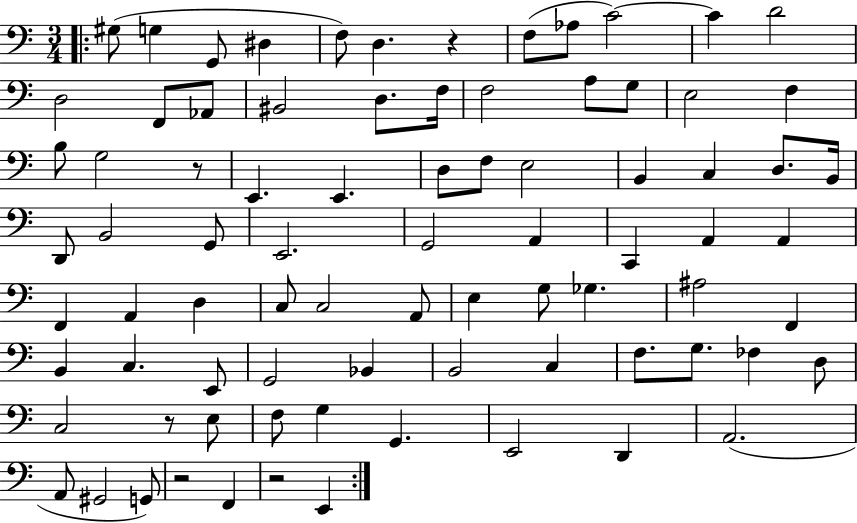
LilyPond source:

{
  \clef bass
  \numericTimeSignature
  \time 3/4
  \key c \major
  \repeat volta 2 { \bar ".|:" gis8( g4 g,8 dis4 | f8) d4. r4 | f8( aes8 c'2~) | c'4 d'2 | \break d2 f,8 aes,8 | bis,2 d8. f16 | f2 a8 g8 | e2 f4 | \break b8 g2 r8 | e,4. e,4. | d8 f8 e2 | b,4 c4 d8. b,16 | \break d,8 b,2 g,8 | e,2. | g,2 a,4 | c,4 a,4 a,4 | \break f,4 a,4 d4 | c8 c2 a,8 | e4 g8 ges4. | ais2 f,4 | \break b,4 c4. e,8 | g,2 bes,4 | b,2 c4 | f8. g8. fes4 d8 | \break c2 r8 e8 | f8 g4 g,4. | e,2 d,4 | a,2.( | \break a,8 gis,2 g,8) | r2 f,4 | r2 e,4 | }
}